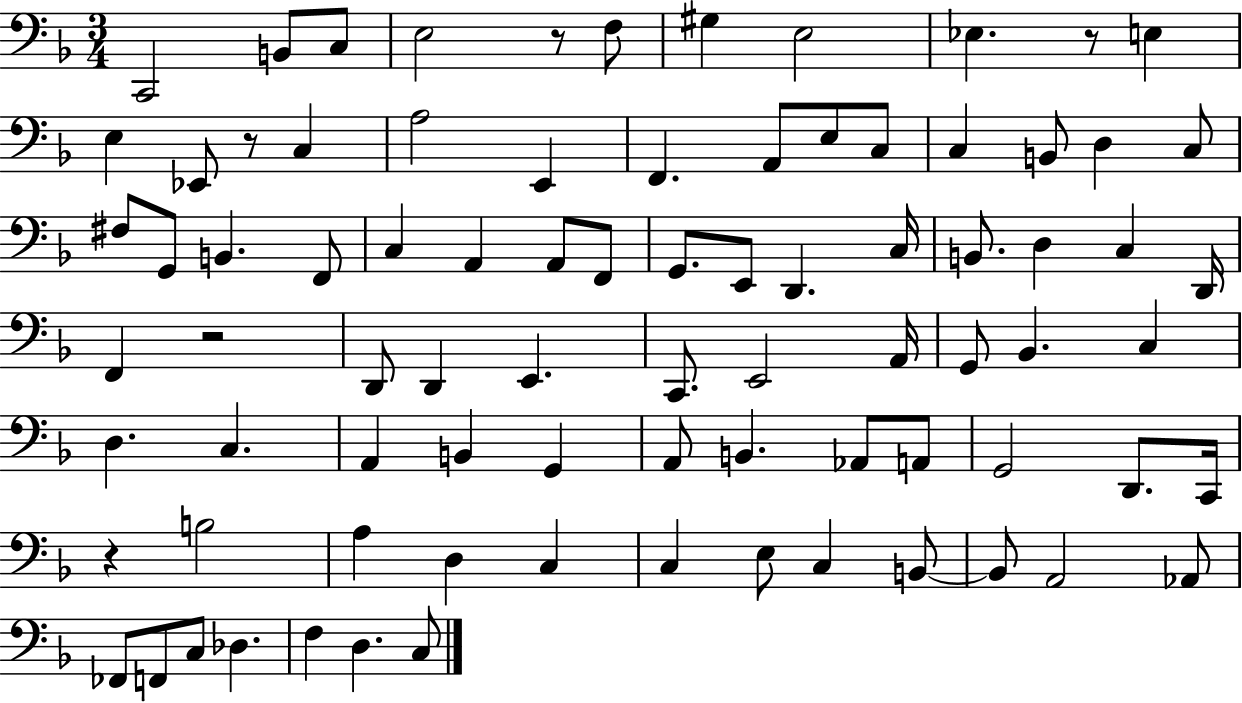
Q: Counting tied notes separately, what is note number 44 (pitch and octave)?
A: E2